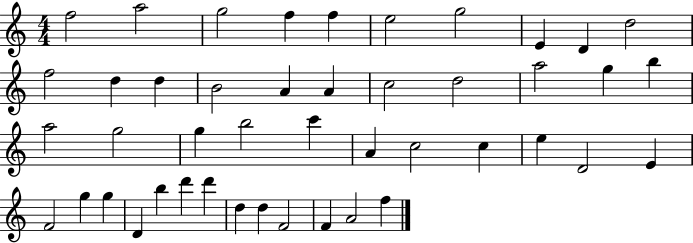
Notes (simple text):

F5/h A5/h G5/h F5/q F5/q E5/h G5/h E4/q D4/q D5/h F5/h D5/q D5/q B4/h A4/q A4/q C5/h D5/h A5/h G5/q B5/q A5/h G5/h G5/q B5/h C6/q A4/q C5/h C5/q E5/q D4/h E4/q F4/h G5/q G5/q D4/q B5/q D6/q D6/q D5/q D5/q F4/h F4/q A4/h F5/q